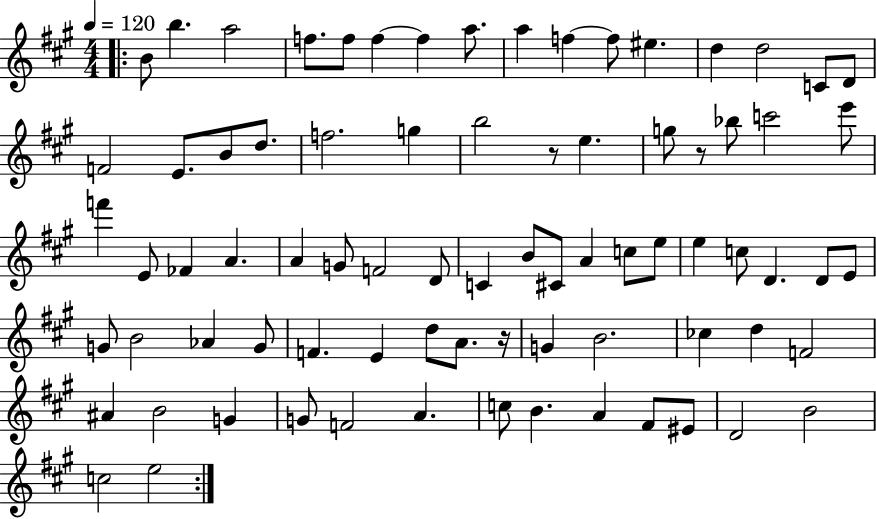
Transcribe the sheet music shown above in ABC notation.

X:1
T:
M:4/4
L:1/8
Q:1/4=120
K:A
|: B b3 a4 | =f3/2 =f =f2- =f2 a3/2 | a2 =f2- =f ^e3 | d2 d4 =C D |
=F4 E3/2 B d3/2 | =f6 =g2 | b4 z e3 | =g z _b =c'4 e' |
=f'2 E _F2 A3 | A2 =G =F4 D | =C2 B ^C A2 =c e | e2 =c D3 D E |
=G B4 _A2 =G | =F3 E2 d A3/2 z/2 | =G2 B6 | _c2 d2 =F4 |
^A2 B4 =G2 | =G =F4 A3 | =c B3 A2 F ^E | D4 B4 |
=c4 e4 :|